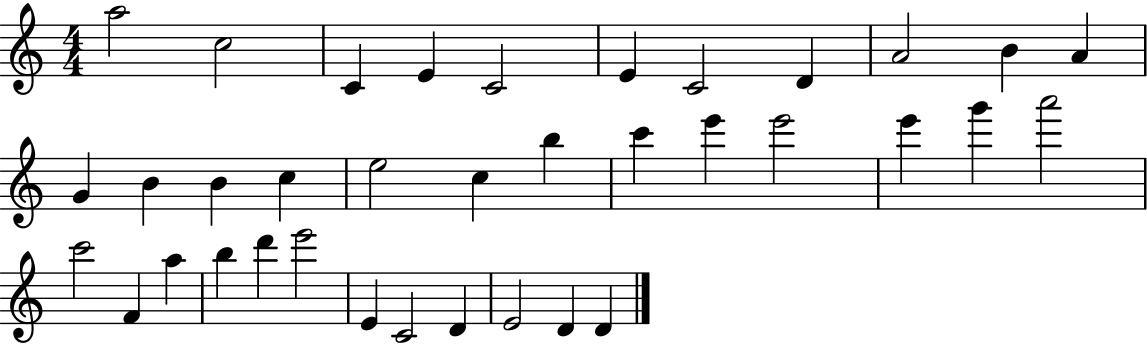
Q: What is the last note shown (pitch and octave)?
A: D4